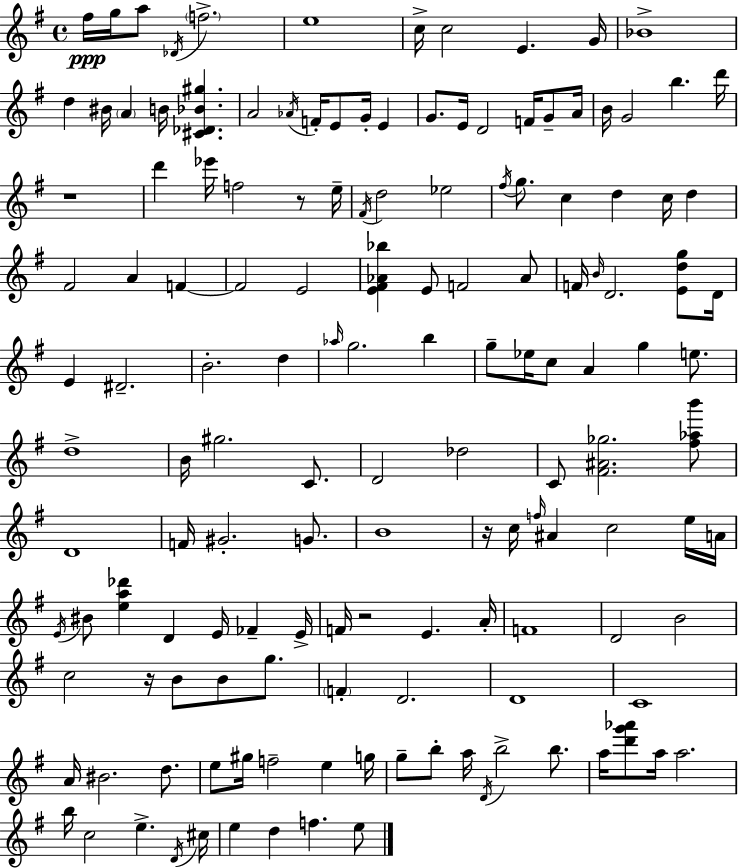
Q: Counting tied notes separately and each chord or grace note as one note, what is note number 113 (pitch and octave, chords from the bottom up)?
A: C4